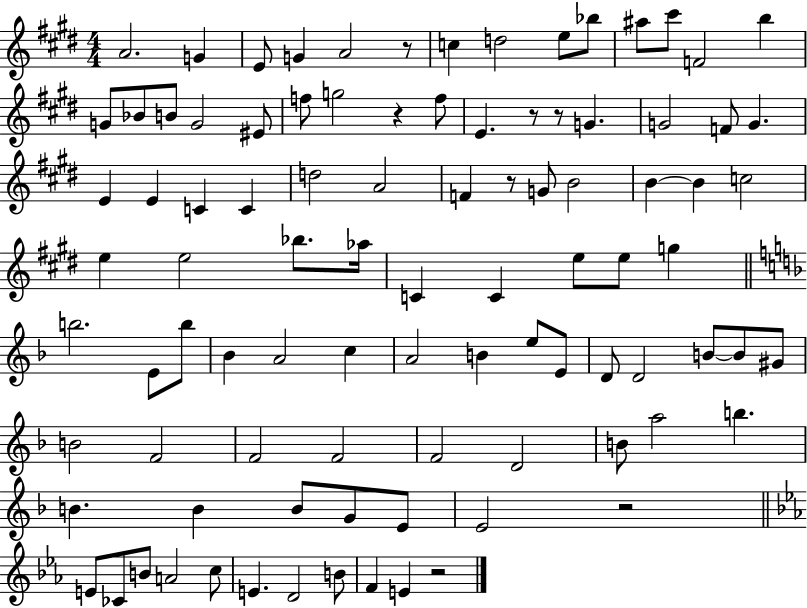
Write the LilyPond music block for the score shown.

{
  \clef treble
  \numericTimeSignature
  \time 4/4
  \key e \major
  a'2. g'4 | e'8 g'4 a'2 r8 | c''4 d''2 e''8 bes''8 | ais''8 cis'''8 f'2 b''4 | \break g'8 bes'8 b'8 g'2 eis'8 | f''8 g''2 r4 f''8 | e'4. r8 r8 g'4. | g'2 f'8 g'4. | \break e'4 e'4 c'4 c'4 | d''2 a'2 | f'4 r8 g'8 b'2 | b'4~ b'4 c''2 | \break e''4 e''2 bes''8. aes''16 | c'4 c'4 e''8 e''8 g''4 | \bar "||" \break \key f \major b''2. e'8 b''8 | bes'4 a'2 c''4 | a'2 b'4 e''8 e'8 | d'8 d'2 b'8~ b'8 gis'8 | \break b'2 f'2 | f'2 f'2 | f'2 d'2 | b'8 a''2 b''4. | \break b'4. b'4 b'8 g'8 e'8 | e'2 r2 | \bar "||" \break \key ees \major e'8 ces'8 b'8 a'2 c''8 | e'4. d'2 b'8 | f'4 e'4 r2 | \bar "|."
}